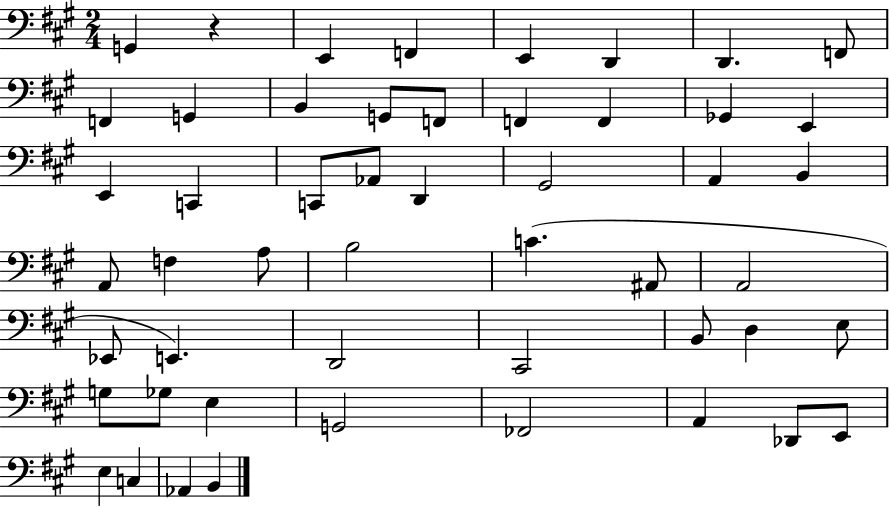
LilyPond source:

{
  \clef bass
  \numericTimeSignature
  \time 2/4
  \key a \major
  g,4 r4 | e,4 f,4 | e,4 d,4 | d,4. f,8 | \break f,4 g,4 | b,4 g,8 f,8 | f,4 f,4 | ges,4 e,4 | \break e,4 c,4 | c,8 aes,8 d,4 | gis,2 | a,4 b,4 | \break a,8 f4 a8 | b2 | c'4.( ais,8 | a,2 | \break ees,8 e,4.) | d,2 | cis,2 | b,8 d4 e8 | \break g8 ges8 e4 | g,2 | fes,2 | a,4 des,8 e,8 | \break e4 c4 | aes,4 b,4 | \bar "|."
}